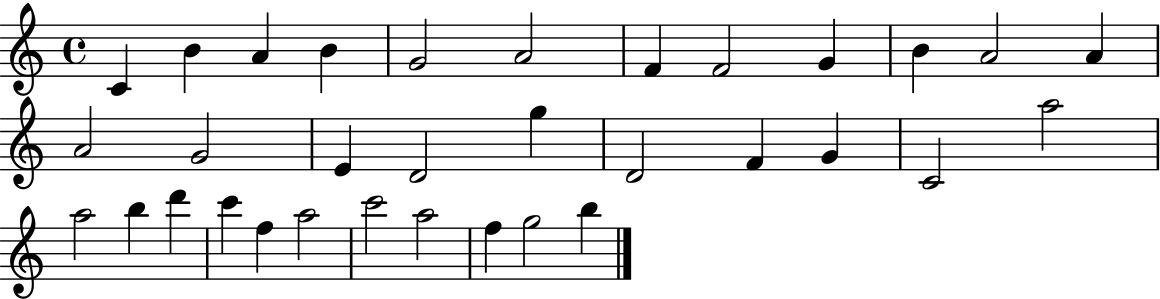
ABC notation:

X:1
T:
M:C
L:1/8
K:C
C2 B2 A2 B2 | G4 A4 | F2 F4 G2 | B2 A4 A2 |
A4 G4 | E2 D4 g2 | D4 F2 G2 | C4 a4 |
a4 b2 d'2 | c'2 f2 a4 | c'4 a4 | f2 g4 b2 |]